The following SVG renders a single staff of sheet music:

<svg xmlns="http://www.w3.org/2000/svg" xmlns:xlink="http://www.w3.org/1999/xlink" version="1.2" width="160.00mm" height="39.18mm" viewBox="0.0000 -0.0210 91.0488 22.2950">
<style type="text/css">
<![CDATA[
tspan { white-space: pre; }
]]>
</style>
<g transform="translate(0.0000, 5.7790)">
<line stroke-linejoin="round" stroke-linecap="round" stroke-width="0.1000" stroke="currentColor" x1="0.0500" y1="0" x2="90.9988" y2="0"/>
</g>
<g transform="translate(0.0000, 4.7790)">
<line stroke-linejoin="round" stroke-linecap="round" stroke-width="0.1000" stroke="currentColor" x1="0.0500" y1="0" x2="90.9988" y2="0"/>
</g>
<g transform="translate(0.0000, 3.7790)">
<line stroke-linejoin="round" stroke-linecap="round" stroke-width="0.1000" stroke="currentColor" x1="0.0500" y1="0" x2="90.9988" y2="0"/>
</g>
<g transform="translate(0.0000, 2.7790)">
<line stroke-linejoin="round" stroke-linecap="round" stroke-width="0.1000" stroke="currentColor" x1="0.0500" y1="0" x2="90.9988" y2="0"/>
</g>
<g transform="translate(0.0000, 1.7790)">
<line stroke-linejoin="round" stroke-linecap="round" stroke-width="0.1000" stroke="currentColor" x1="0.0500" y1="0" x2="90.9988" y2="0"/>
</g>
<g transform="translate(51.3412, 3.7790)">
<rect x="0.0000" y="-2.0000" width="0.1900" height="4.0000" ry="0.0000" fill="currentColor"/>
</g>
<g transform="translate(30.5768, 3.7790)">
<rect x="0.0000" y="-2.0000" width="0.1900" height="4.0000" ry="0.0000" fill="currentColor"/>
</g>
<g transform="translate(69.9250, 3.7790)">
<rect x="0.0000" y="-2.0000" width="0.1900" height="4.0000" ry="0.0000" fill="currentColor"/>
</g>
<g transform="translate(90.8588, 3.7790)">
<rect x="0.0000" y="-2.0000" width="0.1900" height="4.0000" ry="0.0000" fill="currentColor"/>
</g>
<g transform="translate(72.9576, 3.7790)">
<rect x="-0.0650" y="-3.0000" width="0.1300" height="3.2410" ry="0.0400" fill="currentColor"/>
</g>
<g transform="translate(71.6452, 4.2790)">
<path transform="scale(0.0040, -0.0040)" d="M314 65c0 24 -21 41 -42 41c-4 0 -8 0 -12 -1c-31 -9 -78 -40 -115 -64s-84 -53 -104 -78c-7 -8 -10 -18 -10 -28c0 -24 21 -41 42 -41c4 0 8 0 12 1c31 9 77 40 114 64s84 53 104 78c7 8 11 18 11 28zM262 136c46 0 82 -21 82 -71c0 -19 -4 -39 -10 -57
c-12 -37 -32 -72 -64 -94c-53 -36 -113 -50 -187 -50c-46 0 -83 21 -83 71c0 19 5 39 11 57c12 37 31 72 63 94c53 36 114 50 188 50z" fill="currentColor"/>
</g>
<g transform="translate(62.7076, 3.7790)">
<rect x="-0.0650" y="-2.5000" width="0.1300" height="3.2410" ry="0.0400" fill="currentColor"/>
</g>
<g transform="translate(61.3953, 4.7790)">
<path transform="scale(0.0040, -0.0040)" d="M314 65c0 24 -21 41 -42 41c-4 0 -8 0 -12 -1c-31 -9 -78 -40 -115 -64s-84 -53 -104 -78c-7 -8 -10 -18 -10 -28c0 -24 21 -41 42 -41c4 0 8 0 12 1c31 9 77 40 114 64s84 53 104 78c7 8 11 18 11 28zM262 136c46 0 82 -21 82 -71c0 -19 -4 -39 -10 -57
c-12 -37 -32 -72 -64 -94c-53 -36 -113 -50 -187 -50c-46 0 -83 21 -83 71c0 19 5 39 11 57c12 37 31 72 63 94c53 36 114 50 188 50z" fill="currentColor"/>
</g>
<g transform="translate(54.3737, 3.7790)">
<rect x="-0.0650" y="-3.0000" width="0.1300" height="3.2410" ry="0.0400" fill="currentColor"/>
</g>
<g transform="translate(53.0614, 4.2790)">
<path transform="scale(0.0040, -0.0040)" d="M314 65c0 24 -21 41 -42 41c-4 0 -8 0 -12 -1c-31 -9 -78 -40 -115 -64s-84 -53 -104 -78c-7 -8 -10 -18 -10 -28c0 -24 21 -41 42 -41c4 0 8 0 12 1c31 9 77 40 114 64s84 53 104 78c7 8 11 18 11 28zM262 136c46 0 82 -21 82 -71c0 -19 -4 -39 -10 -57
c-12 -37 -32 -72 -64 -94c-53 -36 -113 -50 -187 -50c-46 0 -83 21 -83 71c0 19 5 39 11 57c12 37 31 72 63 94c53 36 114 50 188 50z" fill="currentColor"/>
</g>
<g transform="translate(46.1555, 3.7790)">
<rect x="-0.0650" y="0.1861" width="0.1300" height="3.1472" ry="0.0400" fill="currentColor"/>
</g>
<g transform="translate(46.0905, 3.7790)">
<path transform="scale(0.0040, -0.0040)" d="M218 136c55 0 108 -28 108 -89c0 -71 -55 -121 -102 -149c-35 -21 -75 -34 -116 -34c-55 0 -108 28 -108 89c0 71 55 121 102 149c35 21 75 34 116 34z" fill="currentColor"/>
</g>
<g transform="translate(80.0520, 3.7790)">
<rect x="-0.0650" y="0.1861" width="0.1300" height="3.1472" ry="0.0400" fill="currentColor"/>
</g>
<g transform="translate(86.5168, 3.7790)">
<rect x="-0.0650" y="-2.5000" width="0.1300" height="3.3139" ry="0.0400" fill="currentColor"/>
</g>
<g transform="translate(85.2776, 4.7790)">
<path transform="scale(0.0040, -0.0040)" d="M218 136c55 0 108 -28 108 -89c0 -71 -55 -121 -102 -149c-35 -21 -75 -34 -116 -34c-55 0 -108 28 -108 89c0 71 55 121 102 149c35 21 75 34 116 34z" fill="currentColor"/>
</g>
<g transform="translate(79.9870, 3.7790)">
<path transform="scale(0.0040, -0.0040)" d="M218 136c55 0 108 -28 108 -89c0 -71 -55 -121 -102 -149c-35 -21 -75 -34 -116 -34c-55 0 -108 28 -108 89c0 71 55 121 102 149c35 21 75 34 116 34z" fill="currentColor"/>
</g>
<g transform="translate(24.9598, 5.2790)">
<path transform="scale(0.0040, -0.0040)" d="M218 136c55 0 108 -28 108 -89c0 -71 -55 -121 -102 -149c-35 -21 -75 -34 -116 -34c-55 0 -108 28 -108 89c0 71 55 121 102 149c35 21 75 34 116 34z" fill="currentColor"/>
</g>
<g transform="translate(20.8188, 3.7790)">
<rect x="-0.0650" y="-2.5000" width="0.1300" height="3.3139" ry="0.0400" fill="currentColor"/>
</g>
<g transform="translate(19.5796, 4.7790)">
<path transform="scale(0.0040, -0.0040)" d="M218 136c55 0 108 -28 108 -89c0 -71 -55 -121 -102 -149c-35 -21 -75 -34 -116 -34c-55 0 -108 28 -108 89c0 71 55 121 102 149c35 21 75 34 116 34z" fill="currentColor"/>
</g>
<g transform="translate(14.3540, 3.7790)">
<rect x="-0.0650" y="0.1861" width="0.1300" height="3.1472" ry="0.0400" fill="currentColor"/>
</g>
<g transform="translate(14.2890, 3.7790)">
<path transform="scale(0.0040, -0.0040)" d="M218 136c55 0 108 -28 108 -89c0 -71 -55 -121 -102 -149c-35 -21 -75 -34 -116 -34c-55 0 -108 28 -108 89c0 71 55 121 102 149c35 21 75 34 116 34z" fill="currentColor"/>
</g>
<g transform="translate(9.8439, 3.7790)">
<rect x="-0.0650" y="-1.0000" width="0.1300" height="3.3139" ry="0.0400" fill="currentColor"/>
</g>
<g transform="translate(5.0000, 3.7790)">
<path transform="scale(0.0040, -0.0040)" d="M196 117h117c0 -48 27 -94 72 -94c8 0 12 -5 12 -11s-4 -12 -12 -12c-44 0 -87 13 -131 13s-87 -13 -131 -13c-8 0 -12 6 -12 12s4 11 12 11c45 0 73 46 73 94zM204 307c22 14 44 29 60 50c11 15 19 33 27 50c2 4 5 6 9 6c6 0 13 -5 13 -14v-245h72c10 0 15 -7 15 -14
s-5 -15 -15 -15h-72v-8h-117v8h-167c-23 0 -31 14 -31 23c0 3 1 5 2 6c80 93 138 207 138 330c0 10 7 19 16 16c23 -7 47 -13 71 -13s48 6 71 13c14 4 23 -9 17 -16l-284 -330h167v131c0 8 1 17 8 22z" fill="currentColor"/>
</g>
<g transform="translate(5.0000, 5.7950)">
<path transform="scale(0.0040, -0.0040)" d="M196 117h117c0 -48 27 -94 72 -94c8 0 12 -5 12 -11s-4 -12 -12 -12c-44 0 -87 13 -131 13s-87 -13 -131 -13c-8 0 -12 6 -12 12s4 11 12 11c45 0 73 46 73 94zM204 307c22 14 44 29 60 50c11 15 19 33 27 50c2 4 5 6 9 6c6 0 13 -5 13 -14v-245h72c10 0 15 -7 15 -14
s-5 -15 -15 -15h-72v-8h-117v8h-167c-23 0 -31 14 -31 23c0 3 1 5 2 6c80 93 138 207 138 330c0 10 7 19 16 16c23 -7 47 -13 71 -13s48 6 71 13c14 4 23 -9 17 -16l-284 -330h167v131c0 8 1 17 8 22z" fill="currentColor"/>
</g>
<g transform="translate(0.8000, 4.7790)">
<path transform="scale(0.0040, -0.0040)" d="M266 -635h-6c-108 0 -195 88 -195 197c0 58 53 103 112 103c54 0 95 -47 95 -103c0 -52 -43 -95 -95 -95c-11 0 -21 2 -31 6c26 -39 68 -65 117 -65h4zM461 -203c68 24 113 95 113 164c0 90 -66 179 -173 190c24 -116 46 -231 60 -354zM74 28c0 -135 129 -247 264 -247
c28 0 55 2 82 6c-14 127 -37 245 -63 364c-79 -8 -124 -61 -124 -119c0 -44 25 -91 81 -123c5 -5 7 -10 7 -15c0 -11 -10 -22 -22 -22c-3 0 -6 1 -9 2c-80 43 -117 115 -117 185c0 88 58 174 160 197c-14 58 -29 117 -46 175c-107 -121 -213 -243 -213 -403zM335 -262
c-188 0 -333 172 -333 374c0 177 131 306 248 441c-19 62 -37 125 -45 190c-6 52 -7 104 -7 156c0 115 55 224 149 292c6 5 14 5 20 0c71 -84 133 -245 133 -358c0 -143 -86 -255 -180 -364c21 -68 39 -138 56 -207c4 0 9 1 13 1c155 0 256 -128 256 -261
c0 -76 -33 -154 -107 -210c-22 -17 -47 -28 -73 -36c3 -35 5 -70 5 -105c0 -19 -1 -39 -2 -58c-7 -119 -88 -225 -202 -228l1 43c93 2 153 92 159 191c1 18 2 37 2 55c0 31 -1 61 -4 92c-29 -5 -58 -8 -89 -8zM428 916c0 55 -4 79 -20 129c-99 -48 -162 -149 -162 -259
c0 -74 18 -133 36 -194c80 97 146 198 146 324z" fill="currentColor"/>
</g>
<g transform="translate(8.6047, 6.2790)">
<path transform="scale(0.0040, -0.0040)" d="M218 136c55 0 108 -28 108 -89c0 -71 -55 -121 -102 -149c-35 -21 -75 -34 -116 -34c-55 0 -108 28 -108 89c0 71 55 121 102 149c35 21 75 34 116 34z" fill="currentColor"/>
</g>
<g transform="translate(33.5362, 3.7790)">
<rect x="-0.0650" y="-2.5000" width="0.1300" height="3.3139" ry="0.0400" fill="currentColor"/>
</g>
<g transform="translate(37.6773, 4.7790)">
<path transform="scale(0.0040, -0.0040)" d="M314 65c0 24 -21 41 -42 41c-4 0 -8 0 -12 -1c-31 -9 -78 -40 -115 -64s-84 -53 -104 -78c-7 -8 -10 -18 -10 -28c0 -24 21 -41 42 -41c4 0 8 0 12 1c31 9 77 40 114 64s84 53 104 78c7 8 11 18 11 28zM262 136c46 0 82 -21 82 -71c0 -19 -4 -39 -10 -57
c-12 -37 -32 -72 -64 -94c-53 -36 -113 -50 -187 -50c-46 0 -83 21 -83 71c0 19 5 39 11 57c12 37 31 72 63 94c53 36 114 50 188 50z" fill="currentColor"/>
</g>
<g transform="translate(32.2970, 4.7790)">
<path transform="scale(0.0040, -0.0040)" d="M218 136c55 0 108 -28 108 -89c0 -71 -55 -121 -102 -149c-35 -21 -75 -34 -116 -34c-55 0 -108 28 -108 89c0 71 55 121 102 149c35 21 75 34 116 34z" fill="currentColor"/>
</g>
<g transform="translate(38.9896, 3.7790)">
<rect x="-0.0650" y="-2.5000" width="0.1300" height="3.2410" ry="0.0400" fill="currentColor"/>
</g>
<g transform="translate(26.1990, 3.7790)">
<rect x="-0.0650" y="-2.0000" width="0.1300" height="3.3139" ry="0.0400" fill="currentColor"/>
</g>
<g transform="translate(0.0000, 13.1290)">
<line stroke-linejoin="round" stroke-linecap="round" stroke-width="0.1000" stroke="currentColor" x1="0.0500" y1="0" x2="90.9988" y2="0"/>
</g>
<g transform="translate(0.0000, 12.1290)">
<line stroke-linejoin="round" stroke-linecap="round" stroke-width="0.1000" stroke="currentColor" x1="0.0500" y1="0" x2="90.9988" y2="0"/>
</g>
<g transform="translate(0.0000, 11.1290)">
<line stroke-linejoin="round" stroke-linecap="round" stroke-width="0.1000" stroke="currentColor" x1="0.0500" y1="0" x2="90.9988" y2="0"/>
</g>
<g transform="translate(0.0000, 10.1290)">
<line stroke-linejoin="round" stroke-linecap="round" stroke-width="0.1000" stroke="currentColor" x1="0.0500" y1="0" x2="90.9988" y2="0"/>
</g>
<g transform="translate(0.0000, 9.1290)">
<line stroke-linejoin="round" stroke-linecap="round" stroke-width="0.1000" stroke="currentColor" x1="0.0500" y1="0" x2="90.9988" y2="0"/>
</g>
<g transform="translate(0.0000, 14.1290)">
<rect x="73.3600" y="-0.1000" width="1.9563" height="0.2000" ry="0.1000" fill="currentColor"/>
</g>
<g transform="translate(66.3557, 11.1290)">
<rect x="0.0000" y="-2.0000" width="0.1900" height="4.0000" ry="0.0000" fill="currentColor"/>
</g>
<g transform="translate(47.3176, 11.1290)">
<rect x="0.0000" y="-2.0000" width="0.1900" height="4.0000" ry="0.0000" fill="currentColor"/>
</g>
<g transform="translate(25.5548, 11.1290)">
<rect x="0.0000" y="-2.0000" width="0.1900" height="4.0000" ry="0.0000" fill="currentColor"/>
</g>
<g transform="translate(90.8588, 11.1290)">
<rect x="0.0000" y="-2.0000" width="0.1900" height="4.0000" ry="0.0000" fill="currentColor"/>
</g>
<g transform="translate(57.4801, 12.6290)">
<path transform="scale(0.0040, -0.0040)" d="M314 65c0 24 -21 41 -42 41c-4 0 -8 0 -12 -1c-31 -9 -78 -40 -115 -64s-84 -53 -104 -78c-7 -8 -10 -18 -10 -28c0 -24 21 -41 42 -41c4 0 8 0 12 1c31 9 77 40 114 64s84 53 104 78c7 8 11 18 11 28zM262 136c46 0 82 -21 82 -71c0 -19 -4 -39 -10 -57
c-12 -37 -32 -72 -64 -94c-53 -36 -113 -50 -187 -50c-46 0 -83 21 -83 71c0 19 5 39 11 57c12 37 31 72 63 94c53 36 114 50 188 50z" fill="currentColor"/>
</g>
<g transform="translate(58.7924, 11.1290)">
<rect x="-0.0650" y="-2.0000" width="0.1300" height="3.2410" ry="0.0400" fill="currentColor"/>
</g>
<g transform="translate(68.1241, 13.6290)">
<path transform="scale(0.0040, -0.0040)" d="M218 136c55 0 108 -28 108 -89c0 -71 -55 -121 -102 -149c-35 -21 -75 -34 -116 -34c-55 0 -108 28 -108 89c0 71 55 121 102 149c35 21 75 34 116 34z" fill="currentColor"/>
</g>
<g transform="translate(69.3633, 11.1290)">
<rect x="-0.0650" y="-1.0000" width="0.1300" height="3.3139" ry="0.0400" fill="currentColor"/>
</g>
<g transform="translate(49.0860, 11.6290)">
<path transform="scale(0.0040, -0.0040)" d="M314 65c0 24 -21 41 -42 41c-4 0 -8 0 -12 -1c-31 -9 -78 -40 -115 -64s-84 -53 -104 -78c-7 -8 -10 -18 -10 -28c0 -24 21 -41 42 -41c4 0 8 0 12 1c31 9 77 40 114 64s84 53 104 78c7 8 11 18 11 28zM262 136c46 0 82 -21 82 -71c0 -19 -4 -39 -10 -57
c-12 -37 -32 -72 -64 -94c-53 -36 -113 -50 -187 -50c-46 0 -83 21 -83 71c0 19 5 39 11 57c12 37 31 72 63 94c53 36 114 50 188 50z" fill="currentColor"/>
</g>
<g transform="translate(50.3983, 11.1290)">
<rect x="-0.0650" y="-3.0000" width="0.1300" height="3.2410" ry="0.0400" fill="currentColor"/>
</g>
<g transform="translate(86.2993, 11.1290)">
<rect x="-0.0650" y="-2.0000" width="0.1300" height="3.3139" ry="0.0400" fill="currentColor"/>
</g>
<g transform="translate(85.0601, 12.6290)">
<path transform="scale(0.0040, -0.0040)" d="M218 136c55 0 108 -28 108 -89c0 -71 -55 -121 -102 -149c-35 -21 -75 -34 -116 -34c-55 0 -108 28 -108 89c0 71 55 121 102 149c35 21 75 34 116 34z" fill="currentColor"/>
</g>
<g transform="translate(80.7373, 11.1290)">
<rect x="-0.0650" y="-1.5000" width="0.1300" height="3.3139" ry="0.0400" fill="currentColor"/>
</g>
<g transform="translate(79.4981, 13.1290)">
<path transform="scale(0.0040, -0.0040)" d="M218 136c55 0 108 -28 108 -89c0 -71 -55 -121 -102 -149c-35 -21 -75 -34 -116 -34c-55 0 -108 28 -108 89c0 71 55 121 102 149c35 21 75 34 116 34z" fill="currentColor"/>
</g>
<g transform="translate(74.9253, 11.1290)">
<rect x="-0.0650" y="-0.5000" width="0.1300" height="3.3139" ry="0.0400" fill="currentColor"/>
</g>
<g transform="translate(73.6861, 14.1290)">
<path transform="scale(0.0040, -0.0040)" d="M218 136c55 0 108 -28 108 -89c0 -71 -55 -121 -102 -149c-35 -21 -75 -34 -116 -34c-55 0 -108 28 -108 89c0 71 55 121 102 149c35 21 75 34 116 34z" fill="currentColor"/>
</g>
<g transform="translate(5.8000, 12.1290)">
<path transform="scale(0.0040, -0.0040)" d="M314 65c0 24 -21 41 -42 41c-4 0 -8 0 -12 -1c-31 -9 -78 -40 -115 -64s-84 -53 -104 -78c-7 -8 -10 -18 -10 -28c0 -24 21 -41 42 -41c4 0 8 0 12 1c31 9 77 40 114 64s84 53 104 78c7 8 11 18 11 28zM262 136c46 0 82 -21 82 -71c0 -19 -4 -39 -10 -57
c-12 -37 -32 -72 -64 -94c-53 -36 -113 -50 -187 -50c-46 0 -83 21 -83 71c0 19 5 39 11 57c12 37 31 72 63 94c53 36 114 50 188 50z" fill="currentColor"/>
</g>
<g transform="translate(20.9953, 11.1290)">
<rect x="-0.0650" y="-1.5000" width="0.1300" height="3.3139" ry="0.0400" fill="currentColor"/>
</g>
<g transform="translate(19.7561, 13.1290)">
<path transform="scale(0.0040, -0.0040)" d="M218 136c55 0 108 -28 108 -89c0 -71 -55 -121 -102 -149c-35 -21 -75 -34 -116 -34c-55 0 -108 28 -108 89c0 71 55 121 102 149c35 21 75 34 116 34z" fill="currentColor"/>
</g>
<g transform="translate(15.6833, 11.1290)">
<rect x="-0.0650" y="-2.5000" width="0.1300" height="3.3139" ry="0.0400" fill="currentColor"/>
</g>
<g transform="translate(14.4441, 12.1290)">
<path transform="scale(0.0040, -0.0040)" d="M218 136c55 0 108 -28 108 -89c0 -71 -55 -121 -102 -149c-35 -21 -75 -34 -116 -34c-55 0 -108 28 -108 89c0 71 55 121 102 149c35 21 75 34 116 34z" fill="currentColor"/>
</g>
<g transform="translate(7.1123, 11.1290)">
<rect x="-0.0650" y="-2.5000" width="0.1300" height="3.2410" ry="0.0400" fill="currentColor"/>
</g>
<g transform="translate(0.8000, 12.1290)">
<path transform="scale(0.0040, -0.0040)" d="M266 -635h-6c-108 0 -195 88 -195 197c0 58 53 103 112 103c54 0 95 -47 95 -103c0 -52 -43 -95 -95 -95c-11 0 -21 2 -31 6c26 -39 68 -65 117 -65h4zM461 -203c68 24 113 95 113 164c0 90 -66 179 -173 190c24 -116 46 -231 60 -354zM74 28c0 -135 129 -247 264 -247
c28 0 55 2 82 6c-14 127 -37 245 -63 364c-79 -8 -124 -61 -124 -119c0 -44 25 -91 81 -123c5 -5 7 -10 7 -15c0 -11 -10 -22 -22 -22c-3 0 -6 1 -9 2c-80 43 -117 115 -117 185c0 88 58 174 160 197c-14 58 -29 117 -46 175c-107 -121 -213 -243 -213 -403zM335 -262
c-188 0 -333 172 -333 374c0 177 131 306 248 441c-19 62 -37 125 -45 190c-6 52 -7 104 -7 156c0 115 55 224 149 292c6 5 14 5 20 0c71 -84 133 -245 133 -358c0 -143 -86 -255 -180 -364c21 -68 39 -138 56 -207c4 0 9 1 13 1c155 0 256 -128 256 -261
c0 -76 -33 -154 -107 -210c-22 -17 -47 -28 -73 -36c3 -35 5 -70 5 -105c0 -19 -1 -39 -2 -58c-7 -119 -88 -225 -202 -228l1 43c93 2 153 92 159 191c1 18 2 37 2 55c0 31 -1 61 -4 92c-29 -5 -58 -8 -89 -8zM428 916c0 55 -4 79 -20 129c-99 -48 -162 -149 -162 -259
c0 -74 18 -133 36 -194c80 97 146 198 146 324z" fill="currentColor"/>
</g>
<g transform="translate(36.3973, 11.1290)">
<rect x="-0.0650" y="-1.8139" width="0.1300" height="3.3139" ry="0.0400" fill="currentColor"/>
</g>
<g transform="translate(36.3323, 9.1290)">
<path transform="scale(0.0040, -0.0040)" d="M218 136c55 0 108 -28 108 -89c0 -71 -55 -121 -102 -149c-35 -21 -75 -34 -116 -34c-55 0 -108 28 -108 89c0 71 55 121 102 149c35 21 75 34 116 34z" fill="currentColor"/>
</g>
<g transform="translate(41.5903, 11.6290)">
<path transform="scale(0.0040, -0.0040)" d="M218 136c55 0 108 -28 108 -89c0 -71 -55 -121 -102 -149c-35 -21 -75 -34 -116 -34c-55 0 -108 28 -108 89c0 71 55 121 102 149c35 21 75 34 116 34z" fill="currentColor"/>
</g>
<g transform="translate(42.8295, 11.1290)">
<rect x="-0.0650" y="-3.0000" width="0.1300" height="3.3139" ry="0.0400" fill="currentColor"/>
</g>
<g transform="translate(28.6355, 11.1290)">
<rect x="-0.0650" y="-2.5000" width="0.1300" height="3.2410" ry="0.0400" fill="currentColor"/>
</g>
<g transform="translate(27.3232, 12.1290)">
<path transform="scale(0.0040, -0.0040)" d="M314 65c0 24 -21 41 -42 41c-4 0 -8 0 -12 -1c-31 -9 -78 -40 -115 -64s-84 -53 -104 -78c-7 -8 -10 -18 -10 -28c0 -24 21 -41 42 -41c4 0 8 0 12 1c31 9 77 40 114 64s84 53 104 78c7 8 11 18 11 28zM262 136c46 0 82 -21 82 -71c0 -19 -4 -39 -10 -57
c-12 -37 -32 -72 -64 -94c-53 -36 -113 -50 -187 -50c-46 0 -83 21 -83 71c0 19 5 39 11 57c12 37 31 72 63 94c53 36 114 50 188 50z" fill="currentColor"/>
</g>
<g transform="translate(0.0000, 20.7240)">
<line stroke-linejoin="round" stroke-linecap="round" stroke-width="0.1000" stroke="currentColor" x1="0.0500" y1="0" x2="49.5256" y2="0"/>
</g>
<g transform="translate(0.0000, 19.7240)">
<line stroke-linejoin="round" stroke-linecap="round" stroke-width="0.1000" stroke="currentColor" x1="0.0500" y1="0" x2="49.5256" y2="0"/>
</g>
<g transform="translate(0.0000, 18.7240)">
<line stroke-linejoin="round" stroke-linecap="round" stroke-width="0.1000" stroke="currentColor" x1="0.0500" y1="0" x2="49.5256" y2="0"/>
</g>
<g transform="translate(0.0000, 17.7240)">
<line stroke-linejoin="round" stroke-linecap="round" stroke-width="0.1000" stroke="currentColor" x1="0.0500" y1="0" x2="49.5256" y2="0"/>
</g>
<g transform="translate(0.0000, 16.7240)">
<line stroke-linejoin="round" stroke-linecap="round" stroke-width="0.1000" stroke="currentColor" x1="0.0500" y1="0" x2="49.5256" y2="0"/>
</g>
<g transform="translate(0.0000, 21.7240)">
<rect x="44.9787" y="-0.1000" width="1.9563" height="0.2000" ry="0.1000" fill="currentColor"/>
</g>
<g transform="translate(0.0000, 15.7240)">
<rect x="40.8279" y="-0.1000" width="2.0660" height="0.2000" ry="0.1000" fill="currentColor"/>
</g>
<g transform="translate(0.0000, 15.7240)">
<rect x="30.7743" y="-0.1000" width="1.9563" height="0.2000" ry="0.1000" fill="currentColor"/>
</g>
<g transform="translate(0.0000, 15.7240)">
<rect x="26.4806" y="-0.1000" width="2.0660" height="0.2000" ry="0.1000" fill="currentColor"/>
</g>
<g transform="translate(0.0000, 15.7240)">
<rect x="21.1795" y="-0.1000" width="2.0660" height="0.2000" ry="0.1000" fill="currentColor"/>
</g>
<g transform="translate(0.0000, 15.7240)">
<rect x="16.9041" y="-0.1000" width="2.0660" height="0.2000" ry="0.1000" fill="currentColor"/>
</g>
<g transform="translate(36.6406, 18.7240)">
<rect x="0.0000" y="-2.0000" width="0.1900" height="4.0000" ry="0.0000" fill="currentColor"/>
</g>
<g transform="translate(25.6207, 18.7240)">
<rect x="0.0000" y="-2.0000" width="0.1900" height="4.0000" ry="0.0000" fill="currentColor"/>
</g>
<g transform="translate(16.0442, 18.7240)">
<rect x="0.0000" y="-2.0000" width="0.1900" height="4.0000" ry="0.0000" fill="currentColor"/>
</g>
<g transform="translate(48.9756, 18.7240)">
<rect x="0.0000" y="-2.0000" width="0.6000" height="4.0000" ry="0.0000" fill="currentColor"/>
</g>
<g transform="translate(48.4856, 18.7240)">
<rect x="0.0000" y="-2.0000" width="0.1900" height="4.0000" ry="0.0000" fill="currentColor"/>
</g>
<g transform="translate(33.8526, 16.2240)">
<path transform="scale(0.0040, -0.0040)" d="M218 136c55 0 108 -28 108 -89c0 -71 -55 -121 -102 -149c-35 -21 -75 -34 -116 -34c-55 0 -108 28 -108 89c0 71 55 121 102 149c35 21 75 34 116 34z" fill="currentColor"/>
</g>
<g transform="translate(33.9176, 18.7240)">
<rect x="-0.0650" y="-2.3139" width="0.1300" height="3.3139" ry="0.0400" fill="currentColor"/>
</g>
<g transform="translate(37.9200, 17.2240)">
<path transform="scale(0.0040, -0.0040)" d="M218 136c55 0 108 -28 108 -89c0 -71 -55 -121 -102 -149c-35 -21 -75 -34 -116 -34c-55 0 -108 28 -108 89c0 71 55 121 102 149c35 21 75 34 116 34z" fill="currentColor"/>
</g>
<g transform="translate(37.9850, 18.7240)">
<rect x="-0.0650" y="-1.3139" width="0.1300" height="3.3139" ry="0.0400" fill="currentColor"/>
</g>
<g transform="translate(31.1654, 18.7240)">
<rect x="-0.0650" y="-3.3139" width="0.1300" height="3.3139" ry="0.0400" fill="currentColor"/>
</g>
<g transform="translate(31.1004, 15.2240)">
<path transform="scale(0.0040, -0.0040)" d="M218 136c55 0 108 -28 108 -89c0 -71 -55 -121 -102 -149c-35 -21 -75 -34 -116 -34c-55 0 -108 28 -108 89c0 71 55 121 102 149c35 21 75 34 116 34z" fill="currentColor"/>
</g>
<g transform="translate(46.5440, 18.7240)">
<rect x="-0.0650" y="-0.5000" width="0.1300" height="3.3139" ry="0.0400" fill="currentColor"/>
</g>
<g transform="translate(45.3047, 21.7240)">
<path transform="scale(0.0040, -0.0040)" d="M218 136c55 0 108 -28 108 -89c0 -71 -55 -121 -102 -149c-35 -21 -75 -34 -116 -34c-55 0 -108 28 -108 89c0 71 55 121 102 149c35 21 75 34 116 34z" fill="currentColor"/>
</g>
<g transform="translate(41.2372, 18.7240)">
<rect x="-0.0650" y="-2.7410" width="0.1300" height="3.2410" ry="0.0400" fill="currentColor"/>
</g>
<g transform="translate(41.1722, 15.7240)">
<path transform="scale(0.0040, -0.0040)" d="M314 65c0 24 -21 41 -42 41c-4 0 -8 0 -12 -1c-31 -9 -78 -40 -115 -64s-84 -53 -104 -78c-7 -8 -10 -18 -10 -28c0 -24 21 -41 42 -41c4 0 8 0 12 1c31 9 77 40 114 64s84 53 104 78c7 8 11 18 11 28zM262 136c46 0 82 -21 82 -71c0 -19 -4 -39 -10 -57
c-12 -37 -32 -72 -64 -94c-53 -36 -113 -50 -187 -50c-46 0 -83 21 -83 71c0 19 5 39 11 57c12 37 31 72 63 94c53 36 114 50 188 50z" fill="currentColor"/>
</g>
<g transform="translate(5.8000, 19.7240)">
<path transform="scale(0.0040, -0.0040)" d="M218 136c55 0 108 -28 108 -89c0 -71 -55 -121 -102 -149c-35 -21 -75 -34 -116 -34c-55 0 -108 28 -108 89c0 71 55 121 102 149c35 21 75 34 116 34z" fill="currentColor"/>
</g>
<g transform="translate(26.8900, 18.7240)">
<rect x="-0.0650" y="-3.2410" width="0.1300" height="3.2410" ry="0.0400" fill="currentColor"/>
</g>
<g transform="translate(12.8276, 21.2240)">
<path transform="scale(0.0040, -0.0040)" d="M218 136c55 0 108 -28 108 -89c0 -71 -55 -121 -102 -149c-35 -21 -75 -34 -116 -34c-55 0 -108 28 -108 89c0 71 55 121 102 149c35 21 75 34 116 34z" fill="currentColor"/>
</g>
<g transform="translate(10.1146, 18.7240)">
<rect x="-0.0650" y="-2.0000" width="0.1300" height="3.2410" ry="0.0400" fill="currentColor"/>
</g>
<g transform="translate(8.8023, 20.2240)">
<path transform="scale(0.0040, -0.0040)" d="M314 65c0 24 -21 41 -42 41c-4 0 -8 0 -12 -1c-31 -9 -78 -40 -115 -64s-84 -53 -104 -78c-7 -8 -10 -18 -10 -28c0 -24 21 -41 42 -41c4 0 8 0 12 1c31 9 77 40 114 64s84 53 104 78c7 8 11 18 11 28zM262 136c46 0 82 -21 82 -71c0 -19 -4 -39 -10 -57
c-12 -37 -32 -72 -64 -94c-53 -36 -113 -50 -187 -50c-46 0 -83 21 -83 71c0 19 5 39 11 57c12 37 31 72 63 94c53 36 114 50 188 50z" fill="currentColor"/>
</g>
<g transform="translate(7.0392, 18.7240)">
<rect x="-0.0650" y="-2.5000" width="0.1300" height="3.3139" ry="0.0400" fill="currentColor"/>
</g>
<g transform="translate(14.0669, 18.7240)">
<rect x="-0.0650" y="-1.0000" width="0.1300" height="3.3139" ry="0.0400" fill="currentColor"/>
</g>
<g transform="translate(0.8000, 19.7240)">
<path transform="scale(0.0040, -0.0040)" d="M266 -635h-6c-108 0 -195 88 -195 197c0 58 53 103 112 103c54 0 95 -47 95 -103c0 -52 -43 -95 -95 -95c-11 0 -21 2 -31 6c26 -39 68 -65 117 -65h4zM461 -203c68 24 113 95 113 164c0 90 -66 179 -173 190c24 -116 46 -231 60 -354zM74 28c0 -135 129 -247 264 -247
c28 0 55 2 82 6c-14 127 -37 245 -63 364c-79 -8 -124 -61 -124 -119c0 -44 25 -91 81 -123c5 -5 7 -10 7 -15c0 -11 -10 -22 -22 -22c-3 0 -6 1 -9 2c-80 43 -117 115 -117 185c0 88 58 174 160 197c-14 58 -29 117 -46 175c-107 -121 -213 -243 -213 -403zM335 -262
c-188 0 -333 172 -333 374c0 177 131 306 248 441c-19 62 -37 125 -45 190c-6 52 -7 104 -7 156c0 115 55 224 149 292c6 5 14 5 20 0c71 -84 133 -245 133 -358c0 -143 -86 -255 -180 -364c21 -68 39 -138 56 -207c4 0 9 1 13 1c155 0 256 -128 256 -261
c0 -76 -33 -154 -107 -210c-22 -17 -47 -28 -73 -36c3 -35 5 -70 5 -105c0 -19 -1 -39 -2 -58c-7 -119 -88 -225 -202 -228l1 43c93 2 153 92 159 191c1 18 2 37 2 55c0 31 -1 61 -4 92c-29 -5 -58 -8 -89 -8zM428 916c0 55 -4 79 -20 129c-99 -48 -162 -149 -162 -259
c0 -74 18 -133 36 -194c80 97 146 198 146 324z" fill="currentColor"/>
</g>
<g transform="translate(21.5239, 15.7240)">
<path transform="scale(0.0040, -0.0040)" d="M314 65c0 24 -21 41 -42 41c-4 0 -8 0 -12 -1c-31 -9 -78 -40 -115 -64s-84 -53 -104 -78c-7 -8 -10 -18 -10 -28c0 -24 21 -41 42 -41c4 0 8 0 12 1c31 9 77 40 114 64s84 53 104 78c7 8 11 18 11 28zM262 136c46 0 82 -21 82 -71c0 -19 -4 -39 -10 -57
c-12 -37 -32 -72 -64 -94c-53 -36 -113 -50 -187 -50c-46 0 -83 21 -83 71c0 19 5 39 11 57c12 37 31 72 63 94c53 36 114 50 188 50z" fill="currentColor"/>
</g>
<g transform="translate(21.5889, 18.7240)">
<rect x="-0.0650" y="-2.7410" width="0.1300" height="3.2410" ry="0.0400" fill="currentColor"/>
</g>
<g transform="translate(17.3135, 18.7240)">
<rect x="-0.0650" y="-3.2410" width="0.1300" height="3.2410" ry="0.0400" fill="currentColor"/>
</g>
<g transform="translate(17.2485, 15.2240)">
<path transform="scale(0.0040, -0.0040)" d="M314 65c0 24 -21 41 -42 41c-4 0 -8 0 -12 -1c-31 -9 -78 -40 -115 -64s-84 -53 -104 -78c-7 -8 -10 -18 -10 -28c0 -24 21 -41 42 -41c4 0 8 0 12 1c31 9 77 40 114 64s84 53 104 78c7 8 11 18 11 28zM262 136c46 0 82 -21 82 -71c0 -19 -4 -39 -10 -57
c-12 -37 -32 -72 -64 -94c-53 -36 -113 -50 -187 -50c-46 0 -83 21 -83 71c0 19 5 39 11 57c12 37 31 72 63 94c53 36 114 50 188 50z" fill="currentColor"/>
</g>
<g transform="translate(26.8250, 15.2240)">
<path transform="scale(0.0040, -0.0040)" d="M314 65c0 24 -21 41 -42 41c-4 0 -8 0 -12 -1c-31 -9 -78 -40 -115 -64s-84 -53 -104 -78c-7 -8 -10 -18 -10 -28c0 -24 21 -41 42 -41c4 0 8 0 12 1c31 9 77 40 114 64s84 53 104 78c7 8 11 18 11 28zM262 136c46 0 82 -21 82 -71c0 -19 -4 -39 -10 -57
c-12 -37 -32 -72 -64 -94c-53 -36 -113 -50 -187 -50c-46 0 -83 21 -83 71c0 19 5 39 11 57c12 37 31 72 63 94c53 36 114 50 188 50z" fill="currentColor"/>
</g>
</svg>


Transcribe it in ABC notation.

X:1
T:
M:4/4
L:1/8
K:C
D2 B2 G2 F2 | G2 G4 B2 | A4 G4 | A4 B2 G2 |
G4 G2 E2 | G4 f2 A2 | A4 F4 | D2 C2 E2 F2 |
G2 F4 D2 | b4 a4 | b4 b2 g2 | e2 a4 C2 |]